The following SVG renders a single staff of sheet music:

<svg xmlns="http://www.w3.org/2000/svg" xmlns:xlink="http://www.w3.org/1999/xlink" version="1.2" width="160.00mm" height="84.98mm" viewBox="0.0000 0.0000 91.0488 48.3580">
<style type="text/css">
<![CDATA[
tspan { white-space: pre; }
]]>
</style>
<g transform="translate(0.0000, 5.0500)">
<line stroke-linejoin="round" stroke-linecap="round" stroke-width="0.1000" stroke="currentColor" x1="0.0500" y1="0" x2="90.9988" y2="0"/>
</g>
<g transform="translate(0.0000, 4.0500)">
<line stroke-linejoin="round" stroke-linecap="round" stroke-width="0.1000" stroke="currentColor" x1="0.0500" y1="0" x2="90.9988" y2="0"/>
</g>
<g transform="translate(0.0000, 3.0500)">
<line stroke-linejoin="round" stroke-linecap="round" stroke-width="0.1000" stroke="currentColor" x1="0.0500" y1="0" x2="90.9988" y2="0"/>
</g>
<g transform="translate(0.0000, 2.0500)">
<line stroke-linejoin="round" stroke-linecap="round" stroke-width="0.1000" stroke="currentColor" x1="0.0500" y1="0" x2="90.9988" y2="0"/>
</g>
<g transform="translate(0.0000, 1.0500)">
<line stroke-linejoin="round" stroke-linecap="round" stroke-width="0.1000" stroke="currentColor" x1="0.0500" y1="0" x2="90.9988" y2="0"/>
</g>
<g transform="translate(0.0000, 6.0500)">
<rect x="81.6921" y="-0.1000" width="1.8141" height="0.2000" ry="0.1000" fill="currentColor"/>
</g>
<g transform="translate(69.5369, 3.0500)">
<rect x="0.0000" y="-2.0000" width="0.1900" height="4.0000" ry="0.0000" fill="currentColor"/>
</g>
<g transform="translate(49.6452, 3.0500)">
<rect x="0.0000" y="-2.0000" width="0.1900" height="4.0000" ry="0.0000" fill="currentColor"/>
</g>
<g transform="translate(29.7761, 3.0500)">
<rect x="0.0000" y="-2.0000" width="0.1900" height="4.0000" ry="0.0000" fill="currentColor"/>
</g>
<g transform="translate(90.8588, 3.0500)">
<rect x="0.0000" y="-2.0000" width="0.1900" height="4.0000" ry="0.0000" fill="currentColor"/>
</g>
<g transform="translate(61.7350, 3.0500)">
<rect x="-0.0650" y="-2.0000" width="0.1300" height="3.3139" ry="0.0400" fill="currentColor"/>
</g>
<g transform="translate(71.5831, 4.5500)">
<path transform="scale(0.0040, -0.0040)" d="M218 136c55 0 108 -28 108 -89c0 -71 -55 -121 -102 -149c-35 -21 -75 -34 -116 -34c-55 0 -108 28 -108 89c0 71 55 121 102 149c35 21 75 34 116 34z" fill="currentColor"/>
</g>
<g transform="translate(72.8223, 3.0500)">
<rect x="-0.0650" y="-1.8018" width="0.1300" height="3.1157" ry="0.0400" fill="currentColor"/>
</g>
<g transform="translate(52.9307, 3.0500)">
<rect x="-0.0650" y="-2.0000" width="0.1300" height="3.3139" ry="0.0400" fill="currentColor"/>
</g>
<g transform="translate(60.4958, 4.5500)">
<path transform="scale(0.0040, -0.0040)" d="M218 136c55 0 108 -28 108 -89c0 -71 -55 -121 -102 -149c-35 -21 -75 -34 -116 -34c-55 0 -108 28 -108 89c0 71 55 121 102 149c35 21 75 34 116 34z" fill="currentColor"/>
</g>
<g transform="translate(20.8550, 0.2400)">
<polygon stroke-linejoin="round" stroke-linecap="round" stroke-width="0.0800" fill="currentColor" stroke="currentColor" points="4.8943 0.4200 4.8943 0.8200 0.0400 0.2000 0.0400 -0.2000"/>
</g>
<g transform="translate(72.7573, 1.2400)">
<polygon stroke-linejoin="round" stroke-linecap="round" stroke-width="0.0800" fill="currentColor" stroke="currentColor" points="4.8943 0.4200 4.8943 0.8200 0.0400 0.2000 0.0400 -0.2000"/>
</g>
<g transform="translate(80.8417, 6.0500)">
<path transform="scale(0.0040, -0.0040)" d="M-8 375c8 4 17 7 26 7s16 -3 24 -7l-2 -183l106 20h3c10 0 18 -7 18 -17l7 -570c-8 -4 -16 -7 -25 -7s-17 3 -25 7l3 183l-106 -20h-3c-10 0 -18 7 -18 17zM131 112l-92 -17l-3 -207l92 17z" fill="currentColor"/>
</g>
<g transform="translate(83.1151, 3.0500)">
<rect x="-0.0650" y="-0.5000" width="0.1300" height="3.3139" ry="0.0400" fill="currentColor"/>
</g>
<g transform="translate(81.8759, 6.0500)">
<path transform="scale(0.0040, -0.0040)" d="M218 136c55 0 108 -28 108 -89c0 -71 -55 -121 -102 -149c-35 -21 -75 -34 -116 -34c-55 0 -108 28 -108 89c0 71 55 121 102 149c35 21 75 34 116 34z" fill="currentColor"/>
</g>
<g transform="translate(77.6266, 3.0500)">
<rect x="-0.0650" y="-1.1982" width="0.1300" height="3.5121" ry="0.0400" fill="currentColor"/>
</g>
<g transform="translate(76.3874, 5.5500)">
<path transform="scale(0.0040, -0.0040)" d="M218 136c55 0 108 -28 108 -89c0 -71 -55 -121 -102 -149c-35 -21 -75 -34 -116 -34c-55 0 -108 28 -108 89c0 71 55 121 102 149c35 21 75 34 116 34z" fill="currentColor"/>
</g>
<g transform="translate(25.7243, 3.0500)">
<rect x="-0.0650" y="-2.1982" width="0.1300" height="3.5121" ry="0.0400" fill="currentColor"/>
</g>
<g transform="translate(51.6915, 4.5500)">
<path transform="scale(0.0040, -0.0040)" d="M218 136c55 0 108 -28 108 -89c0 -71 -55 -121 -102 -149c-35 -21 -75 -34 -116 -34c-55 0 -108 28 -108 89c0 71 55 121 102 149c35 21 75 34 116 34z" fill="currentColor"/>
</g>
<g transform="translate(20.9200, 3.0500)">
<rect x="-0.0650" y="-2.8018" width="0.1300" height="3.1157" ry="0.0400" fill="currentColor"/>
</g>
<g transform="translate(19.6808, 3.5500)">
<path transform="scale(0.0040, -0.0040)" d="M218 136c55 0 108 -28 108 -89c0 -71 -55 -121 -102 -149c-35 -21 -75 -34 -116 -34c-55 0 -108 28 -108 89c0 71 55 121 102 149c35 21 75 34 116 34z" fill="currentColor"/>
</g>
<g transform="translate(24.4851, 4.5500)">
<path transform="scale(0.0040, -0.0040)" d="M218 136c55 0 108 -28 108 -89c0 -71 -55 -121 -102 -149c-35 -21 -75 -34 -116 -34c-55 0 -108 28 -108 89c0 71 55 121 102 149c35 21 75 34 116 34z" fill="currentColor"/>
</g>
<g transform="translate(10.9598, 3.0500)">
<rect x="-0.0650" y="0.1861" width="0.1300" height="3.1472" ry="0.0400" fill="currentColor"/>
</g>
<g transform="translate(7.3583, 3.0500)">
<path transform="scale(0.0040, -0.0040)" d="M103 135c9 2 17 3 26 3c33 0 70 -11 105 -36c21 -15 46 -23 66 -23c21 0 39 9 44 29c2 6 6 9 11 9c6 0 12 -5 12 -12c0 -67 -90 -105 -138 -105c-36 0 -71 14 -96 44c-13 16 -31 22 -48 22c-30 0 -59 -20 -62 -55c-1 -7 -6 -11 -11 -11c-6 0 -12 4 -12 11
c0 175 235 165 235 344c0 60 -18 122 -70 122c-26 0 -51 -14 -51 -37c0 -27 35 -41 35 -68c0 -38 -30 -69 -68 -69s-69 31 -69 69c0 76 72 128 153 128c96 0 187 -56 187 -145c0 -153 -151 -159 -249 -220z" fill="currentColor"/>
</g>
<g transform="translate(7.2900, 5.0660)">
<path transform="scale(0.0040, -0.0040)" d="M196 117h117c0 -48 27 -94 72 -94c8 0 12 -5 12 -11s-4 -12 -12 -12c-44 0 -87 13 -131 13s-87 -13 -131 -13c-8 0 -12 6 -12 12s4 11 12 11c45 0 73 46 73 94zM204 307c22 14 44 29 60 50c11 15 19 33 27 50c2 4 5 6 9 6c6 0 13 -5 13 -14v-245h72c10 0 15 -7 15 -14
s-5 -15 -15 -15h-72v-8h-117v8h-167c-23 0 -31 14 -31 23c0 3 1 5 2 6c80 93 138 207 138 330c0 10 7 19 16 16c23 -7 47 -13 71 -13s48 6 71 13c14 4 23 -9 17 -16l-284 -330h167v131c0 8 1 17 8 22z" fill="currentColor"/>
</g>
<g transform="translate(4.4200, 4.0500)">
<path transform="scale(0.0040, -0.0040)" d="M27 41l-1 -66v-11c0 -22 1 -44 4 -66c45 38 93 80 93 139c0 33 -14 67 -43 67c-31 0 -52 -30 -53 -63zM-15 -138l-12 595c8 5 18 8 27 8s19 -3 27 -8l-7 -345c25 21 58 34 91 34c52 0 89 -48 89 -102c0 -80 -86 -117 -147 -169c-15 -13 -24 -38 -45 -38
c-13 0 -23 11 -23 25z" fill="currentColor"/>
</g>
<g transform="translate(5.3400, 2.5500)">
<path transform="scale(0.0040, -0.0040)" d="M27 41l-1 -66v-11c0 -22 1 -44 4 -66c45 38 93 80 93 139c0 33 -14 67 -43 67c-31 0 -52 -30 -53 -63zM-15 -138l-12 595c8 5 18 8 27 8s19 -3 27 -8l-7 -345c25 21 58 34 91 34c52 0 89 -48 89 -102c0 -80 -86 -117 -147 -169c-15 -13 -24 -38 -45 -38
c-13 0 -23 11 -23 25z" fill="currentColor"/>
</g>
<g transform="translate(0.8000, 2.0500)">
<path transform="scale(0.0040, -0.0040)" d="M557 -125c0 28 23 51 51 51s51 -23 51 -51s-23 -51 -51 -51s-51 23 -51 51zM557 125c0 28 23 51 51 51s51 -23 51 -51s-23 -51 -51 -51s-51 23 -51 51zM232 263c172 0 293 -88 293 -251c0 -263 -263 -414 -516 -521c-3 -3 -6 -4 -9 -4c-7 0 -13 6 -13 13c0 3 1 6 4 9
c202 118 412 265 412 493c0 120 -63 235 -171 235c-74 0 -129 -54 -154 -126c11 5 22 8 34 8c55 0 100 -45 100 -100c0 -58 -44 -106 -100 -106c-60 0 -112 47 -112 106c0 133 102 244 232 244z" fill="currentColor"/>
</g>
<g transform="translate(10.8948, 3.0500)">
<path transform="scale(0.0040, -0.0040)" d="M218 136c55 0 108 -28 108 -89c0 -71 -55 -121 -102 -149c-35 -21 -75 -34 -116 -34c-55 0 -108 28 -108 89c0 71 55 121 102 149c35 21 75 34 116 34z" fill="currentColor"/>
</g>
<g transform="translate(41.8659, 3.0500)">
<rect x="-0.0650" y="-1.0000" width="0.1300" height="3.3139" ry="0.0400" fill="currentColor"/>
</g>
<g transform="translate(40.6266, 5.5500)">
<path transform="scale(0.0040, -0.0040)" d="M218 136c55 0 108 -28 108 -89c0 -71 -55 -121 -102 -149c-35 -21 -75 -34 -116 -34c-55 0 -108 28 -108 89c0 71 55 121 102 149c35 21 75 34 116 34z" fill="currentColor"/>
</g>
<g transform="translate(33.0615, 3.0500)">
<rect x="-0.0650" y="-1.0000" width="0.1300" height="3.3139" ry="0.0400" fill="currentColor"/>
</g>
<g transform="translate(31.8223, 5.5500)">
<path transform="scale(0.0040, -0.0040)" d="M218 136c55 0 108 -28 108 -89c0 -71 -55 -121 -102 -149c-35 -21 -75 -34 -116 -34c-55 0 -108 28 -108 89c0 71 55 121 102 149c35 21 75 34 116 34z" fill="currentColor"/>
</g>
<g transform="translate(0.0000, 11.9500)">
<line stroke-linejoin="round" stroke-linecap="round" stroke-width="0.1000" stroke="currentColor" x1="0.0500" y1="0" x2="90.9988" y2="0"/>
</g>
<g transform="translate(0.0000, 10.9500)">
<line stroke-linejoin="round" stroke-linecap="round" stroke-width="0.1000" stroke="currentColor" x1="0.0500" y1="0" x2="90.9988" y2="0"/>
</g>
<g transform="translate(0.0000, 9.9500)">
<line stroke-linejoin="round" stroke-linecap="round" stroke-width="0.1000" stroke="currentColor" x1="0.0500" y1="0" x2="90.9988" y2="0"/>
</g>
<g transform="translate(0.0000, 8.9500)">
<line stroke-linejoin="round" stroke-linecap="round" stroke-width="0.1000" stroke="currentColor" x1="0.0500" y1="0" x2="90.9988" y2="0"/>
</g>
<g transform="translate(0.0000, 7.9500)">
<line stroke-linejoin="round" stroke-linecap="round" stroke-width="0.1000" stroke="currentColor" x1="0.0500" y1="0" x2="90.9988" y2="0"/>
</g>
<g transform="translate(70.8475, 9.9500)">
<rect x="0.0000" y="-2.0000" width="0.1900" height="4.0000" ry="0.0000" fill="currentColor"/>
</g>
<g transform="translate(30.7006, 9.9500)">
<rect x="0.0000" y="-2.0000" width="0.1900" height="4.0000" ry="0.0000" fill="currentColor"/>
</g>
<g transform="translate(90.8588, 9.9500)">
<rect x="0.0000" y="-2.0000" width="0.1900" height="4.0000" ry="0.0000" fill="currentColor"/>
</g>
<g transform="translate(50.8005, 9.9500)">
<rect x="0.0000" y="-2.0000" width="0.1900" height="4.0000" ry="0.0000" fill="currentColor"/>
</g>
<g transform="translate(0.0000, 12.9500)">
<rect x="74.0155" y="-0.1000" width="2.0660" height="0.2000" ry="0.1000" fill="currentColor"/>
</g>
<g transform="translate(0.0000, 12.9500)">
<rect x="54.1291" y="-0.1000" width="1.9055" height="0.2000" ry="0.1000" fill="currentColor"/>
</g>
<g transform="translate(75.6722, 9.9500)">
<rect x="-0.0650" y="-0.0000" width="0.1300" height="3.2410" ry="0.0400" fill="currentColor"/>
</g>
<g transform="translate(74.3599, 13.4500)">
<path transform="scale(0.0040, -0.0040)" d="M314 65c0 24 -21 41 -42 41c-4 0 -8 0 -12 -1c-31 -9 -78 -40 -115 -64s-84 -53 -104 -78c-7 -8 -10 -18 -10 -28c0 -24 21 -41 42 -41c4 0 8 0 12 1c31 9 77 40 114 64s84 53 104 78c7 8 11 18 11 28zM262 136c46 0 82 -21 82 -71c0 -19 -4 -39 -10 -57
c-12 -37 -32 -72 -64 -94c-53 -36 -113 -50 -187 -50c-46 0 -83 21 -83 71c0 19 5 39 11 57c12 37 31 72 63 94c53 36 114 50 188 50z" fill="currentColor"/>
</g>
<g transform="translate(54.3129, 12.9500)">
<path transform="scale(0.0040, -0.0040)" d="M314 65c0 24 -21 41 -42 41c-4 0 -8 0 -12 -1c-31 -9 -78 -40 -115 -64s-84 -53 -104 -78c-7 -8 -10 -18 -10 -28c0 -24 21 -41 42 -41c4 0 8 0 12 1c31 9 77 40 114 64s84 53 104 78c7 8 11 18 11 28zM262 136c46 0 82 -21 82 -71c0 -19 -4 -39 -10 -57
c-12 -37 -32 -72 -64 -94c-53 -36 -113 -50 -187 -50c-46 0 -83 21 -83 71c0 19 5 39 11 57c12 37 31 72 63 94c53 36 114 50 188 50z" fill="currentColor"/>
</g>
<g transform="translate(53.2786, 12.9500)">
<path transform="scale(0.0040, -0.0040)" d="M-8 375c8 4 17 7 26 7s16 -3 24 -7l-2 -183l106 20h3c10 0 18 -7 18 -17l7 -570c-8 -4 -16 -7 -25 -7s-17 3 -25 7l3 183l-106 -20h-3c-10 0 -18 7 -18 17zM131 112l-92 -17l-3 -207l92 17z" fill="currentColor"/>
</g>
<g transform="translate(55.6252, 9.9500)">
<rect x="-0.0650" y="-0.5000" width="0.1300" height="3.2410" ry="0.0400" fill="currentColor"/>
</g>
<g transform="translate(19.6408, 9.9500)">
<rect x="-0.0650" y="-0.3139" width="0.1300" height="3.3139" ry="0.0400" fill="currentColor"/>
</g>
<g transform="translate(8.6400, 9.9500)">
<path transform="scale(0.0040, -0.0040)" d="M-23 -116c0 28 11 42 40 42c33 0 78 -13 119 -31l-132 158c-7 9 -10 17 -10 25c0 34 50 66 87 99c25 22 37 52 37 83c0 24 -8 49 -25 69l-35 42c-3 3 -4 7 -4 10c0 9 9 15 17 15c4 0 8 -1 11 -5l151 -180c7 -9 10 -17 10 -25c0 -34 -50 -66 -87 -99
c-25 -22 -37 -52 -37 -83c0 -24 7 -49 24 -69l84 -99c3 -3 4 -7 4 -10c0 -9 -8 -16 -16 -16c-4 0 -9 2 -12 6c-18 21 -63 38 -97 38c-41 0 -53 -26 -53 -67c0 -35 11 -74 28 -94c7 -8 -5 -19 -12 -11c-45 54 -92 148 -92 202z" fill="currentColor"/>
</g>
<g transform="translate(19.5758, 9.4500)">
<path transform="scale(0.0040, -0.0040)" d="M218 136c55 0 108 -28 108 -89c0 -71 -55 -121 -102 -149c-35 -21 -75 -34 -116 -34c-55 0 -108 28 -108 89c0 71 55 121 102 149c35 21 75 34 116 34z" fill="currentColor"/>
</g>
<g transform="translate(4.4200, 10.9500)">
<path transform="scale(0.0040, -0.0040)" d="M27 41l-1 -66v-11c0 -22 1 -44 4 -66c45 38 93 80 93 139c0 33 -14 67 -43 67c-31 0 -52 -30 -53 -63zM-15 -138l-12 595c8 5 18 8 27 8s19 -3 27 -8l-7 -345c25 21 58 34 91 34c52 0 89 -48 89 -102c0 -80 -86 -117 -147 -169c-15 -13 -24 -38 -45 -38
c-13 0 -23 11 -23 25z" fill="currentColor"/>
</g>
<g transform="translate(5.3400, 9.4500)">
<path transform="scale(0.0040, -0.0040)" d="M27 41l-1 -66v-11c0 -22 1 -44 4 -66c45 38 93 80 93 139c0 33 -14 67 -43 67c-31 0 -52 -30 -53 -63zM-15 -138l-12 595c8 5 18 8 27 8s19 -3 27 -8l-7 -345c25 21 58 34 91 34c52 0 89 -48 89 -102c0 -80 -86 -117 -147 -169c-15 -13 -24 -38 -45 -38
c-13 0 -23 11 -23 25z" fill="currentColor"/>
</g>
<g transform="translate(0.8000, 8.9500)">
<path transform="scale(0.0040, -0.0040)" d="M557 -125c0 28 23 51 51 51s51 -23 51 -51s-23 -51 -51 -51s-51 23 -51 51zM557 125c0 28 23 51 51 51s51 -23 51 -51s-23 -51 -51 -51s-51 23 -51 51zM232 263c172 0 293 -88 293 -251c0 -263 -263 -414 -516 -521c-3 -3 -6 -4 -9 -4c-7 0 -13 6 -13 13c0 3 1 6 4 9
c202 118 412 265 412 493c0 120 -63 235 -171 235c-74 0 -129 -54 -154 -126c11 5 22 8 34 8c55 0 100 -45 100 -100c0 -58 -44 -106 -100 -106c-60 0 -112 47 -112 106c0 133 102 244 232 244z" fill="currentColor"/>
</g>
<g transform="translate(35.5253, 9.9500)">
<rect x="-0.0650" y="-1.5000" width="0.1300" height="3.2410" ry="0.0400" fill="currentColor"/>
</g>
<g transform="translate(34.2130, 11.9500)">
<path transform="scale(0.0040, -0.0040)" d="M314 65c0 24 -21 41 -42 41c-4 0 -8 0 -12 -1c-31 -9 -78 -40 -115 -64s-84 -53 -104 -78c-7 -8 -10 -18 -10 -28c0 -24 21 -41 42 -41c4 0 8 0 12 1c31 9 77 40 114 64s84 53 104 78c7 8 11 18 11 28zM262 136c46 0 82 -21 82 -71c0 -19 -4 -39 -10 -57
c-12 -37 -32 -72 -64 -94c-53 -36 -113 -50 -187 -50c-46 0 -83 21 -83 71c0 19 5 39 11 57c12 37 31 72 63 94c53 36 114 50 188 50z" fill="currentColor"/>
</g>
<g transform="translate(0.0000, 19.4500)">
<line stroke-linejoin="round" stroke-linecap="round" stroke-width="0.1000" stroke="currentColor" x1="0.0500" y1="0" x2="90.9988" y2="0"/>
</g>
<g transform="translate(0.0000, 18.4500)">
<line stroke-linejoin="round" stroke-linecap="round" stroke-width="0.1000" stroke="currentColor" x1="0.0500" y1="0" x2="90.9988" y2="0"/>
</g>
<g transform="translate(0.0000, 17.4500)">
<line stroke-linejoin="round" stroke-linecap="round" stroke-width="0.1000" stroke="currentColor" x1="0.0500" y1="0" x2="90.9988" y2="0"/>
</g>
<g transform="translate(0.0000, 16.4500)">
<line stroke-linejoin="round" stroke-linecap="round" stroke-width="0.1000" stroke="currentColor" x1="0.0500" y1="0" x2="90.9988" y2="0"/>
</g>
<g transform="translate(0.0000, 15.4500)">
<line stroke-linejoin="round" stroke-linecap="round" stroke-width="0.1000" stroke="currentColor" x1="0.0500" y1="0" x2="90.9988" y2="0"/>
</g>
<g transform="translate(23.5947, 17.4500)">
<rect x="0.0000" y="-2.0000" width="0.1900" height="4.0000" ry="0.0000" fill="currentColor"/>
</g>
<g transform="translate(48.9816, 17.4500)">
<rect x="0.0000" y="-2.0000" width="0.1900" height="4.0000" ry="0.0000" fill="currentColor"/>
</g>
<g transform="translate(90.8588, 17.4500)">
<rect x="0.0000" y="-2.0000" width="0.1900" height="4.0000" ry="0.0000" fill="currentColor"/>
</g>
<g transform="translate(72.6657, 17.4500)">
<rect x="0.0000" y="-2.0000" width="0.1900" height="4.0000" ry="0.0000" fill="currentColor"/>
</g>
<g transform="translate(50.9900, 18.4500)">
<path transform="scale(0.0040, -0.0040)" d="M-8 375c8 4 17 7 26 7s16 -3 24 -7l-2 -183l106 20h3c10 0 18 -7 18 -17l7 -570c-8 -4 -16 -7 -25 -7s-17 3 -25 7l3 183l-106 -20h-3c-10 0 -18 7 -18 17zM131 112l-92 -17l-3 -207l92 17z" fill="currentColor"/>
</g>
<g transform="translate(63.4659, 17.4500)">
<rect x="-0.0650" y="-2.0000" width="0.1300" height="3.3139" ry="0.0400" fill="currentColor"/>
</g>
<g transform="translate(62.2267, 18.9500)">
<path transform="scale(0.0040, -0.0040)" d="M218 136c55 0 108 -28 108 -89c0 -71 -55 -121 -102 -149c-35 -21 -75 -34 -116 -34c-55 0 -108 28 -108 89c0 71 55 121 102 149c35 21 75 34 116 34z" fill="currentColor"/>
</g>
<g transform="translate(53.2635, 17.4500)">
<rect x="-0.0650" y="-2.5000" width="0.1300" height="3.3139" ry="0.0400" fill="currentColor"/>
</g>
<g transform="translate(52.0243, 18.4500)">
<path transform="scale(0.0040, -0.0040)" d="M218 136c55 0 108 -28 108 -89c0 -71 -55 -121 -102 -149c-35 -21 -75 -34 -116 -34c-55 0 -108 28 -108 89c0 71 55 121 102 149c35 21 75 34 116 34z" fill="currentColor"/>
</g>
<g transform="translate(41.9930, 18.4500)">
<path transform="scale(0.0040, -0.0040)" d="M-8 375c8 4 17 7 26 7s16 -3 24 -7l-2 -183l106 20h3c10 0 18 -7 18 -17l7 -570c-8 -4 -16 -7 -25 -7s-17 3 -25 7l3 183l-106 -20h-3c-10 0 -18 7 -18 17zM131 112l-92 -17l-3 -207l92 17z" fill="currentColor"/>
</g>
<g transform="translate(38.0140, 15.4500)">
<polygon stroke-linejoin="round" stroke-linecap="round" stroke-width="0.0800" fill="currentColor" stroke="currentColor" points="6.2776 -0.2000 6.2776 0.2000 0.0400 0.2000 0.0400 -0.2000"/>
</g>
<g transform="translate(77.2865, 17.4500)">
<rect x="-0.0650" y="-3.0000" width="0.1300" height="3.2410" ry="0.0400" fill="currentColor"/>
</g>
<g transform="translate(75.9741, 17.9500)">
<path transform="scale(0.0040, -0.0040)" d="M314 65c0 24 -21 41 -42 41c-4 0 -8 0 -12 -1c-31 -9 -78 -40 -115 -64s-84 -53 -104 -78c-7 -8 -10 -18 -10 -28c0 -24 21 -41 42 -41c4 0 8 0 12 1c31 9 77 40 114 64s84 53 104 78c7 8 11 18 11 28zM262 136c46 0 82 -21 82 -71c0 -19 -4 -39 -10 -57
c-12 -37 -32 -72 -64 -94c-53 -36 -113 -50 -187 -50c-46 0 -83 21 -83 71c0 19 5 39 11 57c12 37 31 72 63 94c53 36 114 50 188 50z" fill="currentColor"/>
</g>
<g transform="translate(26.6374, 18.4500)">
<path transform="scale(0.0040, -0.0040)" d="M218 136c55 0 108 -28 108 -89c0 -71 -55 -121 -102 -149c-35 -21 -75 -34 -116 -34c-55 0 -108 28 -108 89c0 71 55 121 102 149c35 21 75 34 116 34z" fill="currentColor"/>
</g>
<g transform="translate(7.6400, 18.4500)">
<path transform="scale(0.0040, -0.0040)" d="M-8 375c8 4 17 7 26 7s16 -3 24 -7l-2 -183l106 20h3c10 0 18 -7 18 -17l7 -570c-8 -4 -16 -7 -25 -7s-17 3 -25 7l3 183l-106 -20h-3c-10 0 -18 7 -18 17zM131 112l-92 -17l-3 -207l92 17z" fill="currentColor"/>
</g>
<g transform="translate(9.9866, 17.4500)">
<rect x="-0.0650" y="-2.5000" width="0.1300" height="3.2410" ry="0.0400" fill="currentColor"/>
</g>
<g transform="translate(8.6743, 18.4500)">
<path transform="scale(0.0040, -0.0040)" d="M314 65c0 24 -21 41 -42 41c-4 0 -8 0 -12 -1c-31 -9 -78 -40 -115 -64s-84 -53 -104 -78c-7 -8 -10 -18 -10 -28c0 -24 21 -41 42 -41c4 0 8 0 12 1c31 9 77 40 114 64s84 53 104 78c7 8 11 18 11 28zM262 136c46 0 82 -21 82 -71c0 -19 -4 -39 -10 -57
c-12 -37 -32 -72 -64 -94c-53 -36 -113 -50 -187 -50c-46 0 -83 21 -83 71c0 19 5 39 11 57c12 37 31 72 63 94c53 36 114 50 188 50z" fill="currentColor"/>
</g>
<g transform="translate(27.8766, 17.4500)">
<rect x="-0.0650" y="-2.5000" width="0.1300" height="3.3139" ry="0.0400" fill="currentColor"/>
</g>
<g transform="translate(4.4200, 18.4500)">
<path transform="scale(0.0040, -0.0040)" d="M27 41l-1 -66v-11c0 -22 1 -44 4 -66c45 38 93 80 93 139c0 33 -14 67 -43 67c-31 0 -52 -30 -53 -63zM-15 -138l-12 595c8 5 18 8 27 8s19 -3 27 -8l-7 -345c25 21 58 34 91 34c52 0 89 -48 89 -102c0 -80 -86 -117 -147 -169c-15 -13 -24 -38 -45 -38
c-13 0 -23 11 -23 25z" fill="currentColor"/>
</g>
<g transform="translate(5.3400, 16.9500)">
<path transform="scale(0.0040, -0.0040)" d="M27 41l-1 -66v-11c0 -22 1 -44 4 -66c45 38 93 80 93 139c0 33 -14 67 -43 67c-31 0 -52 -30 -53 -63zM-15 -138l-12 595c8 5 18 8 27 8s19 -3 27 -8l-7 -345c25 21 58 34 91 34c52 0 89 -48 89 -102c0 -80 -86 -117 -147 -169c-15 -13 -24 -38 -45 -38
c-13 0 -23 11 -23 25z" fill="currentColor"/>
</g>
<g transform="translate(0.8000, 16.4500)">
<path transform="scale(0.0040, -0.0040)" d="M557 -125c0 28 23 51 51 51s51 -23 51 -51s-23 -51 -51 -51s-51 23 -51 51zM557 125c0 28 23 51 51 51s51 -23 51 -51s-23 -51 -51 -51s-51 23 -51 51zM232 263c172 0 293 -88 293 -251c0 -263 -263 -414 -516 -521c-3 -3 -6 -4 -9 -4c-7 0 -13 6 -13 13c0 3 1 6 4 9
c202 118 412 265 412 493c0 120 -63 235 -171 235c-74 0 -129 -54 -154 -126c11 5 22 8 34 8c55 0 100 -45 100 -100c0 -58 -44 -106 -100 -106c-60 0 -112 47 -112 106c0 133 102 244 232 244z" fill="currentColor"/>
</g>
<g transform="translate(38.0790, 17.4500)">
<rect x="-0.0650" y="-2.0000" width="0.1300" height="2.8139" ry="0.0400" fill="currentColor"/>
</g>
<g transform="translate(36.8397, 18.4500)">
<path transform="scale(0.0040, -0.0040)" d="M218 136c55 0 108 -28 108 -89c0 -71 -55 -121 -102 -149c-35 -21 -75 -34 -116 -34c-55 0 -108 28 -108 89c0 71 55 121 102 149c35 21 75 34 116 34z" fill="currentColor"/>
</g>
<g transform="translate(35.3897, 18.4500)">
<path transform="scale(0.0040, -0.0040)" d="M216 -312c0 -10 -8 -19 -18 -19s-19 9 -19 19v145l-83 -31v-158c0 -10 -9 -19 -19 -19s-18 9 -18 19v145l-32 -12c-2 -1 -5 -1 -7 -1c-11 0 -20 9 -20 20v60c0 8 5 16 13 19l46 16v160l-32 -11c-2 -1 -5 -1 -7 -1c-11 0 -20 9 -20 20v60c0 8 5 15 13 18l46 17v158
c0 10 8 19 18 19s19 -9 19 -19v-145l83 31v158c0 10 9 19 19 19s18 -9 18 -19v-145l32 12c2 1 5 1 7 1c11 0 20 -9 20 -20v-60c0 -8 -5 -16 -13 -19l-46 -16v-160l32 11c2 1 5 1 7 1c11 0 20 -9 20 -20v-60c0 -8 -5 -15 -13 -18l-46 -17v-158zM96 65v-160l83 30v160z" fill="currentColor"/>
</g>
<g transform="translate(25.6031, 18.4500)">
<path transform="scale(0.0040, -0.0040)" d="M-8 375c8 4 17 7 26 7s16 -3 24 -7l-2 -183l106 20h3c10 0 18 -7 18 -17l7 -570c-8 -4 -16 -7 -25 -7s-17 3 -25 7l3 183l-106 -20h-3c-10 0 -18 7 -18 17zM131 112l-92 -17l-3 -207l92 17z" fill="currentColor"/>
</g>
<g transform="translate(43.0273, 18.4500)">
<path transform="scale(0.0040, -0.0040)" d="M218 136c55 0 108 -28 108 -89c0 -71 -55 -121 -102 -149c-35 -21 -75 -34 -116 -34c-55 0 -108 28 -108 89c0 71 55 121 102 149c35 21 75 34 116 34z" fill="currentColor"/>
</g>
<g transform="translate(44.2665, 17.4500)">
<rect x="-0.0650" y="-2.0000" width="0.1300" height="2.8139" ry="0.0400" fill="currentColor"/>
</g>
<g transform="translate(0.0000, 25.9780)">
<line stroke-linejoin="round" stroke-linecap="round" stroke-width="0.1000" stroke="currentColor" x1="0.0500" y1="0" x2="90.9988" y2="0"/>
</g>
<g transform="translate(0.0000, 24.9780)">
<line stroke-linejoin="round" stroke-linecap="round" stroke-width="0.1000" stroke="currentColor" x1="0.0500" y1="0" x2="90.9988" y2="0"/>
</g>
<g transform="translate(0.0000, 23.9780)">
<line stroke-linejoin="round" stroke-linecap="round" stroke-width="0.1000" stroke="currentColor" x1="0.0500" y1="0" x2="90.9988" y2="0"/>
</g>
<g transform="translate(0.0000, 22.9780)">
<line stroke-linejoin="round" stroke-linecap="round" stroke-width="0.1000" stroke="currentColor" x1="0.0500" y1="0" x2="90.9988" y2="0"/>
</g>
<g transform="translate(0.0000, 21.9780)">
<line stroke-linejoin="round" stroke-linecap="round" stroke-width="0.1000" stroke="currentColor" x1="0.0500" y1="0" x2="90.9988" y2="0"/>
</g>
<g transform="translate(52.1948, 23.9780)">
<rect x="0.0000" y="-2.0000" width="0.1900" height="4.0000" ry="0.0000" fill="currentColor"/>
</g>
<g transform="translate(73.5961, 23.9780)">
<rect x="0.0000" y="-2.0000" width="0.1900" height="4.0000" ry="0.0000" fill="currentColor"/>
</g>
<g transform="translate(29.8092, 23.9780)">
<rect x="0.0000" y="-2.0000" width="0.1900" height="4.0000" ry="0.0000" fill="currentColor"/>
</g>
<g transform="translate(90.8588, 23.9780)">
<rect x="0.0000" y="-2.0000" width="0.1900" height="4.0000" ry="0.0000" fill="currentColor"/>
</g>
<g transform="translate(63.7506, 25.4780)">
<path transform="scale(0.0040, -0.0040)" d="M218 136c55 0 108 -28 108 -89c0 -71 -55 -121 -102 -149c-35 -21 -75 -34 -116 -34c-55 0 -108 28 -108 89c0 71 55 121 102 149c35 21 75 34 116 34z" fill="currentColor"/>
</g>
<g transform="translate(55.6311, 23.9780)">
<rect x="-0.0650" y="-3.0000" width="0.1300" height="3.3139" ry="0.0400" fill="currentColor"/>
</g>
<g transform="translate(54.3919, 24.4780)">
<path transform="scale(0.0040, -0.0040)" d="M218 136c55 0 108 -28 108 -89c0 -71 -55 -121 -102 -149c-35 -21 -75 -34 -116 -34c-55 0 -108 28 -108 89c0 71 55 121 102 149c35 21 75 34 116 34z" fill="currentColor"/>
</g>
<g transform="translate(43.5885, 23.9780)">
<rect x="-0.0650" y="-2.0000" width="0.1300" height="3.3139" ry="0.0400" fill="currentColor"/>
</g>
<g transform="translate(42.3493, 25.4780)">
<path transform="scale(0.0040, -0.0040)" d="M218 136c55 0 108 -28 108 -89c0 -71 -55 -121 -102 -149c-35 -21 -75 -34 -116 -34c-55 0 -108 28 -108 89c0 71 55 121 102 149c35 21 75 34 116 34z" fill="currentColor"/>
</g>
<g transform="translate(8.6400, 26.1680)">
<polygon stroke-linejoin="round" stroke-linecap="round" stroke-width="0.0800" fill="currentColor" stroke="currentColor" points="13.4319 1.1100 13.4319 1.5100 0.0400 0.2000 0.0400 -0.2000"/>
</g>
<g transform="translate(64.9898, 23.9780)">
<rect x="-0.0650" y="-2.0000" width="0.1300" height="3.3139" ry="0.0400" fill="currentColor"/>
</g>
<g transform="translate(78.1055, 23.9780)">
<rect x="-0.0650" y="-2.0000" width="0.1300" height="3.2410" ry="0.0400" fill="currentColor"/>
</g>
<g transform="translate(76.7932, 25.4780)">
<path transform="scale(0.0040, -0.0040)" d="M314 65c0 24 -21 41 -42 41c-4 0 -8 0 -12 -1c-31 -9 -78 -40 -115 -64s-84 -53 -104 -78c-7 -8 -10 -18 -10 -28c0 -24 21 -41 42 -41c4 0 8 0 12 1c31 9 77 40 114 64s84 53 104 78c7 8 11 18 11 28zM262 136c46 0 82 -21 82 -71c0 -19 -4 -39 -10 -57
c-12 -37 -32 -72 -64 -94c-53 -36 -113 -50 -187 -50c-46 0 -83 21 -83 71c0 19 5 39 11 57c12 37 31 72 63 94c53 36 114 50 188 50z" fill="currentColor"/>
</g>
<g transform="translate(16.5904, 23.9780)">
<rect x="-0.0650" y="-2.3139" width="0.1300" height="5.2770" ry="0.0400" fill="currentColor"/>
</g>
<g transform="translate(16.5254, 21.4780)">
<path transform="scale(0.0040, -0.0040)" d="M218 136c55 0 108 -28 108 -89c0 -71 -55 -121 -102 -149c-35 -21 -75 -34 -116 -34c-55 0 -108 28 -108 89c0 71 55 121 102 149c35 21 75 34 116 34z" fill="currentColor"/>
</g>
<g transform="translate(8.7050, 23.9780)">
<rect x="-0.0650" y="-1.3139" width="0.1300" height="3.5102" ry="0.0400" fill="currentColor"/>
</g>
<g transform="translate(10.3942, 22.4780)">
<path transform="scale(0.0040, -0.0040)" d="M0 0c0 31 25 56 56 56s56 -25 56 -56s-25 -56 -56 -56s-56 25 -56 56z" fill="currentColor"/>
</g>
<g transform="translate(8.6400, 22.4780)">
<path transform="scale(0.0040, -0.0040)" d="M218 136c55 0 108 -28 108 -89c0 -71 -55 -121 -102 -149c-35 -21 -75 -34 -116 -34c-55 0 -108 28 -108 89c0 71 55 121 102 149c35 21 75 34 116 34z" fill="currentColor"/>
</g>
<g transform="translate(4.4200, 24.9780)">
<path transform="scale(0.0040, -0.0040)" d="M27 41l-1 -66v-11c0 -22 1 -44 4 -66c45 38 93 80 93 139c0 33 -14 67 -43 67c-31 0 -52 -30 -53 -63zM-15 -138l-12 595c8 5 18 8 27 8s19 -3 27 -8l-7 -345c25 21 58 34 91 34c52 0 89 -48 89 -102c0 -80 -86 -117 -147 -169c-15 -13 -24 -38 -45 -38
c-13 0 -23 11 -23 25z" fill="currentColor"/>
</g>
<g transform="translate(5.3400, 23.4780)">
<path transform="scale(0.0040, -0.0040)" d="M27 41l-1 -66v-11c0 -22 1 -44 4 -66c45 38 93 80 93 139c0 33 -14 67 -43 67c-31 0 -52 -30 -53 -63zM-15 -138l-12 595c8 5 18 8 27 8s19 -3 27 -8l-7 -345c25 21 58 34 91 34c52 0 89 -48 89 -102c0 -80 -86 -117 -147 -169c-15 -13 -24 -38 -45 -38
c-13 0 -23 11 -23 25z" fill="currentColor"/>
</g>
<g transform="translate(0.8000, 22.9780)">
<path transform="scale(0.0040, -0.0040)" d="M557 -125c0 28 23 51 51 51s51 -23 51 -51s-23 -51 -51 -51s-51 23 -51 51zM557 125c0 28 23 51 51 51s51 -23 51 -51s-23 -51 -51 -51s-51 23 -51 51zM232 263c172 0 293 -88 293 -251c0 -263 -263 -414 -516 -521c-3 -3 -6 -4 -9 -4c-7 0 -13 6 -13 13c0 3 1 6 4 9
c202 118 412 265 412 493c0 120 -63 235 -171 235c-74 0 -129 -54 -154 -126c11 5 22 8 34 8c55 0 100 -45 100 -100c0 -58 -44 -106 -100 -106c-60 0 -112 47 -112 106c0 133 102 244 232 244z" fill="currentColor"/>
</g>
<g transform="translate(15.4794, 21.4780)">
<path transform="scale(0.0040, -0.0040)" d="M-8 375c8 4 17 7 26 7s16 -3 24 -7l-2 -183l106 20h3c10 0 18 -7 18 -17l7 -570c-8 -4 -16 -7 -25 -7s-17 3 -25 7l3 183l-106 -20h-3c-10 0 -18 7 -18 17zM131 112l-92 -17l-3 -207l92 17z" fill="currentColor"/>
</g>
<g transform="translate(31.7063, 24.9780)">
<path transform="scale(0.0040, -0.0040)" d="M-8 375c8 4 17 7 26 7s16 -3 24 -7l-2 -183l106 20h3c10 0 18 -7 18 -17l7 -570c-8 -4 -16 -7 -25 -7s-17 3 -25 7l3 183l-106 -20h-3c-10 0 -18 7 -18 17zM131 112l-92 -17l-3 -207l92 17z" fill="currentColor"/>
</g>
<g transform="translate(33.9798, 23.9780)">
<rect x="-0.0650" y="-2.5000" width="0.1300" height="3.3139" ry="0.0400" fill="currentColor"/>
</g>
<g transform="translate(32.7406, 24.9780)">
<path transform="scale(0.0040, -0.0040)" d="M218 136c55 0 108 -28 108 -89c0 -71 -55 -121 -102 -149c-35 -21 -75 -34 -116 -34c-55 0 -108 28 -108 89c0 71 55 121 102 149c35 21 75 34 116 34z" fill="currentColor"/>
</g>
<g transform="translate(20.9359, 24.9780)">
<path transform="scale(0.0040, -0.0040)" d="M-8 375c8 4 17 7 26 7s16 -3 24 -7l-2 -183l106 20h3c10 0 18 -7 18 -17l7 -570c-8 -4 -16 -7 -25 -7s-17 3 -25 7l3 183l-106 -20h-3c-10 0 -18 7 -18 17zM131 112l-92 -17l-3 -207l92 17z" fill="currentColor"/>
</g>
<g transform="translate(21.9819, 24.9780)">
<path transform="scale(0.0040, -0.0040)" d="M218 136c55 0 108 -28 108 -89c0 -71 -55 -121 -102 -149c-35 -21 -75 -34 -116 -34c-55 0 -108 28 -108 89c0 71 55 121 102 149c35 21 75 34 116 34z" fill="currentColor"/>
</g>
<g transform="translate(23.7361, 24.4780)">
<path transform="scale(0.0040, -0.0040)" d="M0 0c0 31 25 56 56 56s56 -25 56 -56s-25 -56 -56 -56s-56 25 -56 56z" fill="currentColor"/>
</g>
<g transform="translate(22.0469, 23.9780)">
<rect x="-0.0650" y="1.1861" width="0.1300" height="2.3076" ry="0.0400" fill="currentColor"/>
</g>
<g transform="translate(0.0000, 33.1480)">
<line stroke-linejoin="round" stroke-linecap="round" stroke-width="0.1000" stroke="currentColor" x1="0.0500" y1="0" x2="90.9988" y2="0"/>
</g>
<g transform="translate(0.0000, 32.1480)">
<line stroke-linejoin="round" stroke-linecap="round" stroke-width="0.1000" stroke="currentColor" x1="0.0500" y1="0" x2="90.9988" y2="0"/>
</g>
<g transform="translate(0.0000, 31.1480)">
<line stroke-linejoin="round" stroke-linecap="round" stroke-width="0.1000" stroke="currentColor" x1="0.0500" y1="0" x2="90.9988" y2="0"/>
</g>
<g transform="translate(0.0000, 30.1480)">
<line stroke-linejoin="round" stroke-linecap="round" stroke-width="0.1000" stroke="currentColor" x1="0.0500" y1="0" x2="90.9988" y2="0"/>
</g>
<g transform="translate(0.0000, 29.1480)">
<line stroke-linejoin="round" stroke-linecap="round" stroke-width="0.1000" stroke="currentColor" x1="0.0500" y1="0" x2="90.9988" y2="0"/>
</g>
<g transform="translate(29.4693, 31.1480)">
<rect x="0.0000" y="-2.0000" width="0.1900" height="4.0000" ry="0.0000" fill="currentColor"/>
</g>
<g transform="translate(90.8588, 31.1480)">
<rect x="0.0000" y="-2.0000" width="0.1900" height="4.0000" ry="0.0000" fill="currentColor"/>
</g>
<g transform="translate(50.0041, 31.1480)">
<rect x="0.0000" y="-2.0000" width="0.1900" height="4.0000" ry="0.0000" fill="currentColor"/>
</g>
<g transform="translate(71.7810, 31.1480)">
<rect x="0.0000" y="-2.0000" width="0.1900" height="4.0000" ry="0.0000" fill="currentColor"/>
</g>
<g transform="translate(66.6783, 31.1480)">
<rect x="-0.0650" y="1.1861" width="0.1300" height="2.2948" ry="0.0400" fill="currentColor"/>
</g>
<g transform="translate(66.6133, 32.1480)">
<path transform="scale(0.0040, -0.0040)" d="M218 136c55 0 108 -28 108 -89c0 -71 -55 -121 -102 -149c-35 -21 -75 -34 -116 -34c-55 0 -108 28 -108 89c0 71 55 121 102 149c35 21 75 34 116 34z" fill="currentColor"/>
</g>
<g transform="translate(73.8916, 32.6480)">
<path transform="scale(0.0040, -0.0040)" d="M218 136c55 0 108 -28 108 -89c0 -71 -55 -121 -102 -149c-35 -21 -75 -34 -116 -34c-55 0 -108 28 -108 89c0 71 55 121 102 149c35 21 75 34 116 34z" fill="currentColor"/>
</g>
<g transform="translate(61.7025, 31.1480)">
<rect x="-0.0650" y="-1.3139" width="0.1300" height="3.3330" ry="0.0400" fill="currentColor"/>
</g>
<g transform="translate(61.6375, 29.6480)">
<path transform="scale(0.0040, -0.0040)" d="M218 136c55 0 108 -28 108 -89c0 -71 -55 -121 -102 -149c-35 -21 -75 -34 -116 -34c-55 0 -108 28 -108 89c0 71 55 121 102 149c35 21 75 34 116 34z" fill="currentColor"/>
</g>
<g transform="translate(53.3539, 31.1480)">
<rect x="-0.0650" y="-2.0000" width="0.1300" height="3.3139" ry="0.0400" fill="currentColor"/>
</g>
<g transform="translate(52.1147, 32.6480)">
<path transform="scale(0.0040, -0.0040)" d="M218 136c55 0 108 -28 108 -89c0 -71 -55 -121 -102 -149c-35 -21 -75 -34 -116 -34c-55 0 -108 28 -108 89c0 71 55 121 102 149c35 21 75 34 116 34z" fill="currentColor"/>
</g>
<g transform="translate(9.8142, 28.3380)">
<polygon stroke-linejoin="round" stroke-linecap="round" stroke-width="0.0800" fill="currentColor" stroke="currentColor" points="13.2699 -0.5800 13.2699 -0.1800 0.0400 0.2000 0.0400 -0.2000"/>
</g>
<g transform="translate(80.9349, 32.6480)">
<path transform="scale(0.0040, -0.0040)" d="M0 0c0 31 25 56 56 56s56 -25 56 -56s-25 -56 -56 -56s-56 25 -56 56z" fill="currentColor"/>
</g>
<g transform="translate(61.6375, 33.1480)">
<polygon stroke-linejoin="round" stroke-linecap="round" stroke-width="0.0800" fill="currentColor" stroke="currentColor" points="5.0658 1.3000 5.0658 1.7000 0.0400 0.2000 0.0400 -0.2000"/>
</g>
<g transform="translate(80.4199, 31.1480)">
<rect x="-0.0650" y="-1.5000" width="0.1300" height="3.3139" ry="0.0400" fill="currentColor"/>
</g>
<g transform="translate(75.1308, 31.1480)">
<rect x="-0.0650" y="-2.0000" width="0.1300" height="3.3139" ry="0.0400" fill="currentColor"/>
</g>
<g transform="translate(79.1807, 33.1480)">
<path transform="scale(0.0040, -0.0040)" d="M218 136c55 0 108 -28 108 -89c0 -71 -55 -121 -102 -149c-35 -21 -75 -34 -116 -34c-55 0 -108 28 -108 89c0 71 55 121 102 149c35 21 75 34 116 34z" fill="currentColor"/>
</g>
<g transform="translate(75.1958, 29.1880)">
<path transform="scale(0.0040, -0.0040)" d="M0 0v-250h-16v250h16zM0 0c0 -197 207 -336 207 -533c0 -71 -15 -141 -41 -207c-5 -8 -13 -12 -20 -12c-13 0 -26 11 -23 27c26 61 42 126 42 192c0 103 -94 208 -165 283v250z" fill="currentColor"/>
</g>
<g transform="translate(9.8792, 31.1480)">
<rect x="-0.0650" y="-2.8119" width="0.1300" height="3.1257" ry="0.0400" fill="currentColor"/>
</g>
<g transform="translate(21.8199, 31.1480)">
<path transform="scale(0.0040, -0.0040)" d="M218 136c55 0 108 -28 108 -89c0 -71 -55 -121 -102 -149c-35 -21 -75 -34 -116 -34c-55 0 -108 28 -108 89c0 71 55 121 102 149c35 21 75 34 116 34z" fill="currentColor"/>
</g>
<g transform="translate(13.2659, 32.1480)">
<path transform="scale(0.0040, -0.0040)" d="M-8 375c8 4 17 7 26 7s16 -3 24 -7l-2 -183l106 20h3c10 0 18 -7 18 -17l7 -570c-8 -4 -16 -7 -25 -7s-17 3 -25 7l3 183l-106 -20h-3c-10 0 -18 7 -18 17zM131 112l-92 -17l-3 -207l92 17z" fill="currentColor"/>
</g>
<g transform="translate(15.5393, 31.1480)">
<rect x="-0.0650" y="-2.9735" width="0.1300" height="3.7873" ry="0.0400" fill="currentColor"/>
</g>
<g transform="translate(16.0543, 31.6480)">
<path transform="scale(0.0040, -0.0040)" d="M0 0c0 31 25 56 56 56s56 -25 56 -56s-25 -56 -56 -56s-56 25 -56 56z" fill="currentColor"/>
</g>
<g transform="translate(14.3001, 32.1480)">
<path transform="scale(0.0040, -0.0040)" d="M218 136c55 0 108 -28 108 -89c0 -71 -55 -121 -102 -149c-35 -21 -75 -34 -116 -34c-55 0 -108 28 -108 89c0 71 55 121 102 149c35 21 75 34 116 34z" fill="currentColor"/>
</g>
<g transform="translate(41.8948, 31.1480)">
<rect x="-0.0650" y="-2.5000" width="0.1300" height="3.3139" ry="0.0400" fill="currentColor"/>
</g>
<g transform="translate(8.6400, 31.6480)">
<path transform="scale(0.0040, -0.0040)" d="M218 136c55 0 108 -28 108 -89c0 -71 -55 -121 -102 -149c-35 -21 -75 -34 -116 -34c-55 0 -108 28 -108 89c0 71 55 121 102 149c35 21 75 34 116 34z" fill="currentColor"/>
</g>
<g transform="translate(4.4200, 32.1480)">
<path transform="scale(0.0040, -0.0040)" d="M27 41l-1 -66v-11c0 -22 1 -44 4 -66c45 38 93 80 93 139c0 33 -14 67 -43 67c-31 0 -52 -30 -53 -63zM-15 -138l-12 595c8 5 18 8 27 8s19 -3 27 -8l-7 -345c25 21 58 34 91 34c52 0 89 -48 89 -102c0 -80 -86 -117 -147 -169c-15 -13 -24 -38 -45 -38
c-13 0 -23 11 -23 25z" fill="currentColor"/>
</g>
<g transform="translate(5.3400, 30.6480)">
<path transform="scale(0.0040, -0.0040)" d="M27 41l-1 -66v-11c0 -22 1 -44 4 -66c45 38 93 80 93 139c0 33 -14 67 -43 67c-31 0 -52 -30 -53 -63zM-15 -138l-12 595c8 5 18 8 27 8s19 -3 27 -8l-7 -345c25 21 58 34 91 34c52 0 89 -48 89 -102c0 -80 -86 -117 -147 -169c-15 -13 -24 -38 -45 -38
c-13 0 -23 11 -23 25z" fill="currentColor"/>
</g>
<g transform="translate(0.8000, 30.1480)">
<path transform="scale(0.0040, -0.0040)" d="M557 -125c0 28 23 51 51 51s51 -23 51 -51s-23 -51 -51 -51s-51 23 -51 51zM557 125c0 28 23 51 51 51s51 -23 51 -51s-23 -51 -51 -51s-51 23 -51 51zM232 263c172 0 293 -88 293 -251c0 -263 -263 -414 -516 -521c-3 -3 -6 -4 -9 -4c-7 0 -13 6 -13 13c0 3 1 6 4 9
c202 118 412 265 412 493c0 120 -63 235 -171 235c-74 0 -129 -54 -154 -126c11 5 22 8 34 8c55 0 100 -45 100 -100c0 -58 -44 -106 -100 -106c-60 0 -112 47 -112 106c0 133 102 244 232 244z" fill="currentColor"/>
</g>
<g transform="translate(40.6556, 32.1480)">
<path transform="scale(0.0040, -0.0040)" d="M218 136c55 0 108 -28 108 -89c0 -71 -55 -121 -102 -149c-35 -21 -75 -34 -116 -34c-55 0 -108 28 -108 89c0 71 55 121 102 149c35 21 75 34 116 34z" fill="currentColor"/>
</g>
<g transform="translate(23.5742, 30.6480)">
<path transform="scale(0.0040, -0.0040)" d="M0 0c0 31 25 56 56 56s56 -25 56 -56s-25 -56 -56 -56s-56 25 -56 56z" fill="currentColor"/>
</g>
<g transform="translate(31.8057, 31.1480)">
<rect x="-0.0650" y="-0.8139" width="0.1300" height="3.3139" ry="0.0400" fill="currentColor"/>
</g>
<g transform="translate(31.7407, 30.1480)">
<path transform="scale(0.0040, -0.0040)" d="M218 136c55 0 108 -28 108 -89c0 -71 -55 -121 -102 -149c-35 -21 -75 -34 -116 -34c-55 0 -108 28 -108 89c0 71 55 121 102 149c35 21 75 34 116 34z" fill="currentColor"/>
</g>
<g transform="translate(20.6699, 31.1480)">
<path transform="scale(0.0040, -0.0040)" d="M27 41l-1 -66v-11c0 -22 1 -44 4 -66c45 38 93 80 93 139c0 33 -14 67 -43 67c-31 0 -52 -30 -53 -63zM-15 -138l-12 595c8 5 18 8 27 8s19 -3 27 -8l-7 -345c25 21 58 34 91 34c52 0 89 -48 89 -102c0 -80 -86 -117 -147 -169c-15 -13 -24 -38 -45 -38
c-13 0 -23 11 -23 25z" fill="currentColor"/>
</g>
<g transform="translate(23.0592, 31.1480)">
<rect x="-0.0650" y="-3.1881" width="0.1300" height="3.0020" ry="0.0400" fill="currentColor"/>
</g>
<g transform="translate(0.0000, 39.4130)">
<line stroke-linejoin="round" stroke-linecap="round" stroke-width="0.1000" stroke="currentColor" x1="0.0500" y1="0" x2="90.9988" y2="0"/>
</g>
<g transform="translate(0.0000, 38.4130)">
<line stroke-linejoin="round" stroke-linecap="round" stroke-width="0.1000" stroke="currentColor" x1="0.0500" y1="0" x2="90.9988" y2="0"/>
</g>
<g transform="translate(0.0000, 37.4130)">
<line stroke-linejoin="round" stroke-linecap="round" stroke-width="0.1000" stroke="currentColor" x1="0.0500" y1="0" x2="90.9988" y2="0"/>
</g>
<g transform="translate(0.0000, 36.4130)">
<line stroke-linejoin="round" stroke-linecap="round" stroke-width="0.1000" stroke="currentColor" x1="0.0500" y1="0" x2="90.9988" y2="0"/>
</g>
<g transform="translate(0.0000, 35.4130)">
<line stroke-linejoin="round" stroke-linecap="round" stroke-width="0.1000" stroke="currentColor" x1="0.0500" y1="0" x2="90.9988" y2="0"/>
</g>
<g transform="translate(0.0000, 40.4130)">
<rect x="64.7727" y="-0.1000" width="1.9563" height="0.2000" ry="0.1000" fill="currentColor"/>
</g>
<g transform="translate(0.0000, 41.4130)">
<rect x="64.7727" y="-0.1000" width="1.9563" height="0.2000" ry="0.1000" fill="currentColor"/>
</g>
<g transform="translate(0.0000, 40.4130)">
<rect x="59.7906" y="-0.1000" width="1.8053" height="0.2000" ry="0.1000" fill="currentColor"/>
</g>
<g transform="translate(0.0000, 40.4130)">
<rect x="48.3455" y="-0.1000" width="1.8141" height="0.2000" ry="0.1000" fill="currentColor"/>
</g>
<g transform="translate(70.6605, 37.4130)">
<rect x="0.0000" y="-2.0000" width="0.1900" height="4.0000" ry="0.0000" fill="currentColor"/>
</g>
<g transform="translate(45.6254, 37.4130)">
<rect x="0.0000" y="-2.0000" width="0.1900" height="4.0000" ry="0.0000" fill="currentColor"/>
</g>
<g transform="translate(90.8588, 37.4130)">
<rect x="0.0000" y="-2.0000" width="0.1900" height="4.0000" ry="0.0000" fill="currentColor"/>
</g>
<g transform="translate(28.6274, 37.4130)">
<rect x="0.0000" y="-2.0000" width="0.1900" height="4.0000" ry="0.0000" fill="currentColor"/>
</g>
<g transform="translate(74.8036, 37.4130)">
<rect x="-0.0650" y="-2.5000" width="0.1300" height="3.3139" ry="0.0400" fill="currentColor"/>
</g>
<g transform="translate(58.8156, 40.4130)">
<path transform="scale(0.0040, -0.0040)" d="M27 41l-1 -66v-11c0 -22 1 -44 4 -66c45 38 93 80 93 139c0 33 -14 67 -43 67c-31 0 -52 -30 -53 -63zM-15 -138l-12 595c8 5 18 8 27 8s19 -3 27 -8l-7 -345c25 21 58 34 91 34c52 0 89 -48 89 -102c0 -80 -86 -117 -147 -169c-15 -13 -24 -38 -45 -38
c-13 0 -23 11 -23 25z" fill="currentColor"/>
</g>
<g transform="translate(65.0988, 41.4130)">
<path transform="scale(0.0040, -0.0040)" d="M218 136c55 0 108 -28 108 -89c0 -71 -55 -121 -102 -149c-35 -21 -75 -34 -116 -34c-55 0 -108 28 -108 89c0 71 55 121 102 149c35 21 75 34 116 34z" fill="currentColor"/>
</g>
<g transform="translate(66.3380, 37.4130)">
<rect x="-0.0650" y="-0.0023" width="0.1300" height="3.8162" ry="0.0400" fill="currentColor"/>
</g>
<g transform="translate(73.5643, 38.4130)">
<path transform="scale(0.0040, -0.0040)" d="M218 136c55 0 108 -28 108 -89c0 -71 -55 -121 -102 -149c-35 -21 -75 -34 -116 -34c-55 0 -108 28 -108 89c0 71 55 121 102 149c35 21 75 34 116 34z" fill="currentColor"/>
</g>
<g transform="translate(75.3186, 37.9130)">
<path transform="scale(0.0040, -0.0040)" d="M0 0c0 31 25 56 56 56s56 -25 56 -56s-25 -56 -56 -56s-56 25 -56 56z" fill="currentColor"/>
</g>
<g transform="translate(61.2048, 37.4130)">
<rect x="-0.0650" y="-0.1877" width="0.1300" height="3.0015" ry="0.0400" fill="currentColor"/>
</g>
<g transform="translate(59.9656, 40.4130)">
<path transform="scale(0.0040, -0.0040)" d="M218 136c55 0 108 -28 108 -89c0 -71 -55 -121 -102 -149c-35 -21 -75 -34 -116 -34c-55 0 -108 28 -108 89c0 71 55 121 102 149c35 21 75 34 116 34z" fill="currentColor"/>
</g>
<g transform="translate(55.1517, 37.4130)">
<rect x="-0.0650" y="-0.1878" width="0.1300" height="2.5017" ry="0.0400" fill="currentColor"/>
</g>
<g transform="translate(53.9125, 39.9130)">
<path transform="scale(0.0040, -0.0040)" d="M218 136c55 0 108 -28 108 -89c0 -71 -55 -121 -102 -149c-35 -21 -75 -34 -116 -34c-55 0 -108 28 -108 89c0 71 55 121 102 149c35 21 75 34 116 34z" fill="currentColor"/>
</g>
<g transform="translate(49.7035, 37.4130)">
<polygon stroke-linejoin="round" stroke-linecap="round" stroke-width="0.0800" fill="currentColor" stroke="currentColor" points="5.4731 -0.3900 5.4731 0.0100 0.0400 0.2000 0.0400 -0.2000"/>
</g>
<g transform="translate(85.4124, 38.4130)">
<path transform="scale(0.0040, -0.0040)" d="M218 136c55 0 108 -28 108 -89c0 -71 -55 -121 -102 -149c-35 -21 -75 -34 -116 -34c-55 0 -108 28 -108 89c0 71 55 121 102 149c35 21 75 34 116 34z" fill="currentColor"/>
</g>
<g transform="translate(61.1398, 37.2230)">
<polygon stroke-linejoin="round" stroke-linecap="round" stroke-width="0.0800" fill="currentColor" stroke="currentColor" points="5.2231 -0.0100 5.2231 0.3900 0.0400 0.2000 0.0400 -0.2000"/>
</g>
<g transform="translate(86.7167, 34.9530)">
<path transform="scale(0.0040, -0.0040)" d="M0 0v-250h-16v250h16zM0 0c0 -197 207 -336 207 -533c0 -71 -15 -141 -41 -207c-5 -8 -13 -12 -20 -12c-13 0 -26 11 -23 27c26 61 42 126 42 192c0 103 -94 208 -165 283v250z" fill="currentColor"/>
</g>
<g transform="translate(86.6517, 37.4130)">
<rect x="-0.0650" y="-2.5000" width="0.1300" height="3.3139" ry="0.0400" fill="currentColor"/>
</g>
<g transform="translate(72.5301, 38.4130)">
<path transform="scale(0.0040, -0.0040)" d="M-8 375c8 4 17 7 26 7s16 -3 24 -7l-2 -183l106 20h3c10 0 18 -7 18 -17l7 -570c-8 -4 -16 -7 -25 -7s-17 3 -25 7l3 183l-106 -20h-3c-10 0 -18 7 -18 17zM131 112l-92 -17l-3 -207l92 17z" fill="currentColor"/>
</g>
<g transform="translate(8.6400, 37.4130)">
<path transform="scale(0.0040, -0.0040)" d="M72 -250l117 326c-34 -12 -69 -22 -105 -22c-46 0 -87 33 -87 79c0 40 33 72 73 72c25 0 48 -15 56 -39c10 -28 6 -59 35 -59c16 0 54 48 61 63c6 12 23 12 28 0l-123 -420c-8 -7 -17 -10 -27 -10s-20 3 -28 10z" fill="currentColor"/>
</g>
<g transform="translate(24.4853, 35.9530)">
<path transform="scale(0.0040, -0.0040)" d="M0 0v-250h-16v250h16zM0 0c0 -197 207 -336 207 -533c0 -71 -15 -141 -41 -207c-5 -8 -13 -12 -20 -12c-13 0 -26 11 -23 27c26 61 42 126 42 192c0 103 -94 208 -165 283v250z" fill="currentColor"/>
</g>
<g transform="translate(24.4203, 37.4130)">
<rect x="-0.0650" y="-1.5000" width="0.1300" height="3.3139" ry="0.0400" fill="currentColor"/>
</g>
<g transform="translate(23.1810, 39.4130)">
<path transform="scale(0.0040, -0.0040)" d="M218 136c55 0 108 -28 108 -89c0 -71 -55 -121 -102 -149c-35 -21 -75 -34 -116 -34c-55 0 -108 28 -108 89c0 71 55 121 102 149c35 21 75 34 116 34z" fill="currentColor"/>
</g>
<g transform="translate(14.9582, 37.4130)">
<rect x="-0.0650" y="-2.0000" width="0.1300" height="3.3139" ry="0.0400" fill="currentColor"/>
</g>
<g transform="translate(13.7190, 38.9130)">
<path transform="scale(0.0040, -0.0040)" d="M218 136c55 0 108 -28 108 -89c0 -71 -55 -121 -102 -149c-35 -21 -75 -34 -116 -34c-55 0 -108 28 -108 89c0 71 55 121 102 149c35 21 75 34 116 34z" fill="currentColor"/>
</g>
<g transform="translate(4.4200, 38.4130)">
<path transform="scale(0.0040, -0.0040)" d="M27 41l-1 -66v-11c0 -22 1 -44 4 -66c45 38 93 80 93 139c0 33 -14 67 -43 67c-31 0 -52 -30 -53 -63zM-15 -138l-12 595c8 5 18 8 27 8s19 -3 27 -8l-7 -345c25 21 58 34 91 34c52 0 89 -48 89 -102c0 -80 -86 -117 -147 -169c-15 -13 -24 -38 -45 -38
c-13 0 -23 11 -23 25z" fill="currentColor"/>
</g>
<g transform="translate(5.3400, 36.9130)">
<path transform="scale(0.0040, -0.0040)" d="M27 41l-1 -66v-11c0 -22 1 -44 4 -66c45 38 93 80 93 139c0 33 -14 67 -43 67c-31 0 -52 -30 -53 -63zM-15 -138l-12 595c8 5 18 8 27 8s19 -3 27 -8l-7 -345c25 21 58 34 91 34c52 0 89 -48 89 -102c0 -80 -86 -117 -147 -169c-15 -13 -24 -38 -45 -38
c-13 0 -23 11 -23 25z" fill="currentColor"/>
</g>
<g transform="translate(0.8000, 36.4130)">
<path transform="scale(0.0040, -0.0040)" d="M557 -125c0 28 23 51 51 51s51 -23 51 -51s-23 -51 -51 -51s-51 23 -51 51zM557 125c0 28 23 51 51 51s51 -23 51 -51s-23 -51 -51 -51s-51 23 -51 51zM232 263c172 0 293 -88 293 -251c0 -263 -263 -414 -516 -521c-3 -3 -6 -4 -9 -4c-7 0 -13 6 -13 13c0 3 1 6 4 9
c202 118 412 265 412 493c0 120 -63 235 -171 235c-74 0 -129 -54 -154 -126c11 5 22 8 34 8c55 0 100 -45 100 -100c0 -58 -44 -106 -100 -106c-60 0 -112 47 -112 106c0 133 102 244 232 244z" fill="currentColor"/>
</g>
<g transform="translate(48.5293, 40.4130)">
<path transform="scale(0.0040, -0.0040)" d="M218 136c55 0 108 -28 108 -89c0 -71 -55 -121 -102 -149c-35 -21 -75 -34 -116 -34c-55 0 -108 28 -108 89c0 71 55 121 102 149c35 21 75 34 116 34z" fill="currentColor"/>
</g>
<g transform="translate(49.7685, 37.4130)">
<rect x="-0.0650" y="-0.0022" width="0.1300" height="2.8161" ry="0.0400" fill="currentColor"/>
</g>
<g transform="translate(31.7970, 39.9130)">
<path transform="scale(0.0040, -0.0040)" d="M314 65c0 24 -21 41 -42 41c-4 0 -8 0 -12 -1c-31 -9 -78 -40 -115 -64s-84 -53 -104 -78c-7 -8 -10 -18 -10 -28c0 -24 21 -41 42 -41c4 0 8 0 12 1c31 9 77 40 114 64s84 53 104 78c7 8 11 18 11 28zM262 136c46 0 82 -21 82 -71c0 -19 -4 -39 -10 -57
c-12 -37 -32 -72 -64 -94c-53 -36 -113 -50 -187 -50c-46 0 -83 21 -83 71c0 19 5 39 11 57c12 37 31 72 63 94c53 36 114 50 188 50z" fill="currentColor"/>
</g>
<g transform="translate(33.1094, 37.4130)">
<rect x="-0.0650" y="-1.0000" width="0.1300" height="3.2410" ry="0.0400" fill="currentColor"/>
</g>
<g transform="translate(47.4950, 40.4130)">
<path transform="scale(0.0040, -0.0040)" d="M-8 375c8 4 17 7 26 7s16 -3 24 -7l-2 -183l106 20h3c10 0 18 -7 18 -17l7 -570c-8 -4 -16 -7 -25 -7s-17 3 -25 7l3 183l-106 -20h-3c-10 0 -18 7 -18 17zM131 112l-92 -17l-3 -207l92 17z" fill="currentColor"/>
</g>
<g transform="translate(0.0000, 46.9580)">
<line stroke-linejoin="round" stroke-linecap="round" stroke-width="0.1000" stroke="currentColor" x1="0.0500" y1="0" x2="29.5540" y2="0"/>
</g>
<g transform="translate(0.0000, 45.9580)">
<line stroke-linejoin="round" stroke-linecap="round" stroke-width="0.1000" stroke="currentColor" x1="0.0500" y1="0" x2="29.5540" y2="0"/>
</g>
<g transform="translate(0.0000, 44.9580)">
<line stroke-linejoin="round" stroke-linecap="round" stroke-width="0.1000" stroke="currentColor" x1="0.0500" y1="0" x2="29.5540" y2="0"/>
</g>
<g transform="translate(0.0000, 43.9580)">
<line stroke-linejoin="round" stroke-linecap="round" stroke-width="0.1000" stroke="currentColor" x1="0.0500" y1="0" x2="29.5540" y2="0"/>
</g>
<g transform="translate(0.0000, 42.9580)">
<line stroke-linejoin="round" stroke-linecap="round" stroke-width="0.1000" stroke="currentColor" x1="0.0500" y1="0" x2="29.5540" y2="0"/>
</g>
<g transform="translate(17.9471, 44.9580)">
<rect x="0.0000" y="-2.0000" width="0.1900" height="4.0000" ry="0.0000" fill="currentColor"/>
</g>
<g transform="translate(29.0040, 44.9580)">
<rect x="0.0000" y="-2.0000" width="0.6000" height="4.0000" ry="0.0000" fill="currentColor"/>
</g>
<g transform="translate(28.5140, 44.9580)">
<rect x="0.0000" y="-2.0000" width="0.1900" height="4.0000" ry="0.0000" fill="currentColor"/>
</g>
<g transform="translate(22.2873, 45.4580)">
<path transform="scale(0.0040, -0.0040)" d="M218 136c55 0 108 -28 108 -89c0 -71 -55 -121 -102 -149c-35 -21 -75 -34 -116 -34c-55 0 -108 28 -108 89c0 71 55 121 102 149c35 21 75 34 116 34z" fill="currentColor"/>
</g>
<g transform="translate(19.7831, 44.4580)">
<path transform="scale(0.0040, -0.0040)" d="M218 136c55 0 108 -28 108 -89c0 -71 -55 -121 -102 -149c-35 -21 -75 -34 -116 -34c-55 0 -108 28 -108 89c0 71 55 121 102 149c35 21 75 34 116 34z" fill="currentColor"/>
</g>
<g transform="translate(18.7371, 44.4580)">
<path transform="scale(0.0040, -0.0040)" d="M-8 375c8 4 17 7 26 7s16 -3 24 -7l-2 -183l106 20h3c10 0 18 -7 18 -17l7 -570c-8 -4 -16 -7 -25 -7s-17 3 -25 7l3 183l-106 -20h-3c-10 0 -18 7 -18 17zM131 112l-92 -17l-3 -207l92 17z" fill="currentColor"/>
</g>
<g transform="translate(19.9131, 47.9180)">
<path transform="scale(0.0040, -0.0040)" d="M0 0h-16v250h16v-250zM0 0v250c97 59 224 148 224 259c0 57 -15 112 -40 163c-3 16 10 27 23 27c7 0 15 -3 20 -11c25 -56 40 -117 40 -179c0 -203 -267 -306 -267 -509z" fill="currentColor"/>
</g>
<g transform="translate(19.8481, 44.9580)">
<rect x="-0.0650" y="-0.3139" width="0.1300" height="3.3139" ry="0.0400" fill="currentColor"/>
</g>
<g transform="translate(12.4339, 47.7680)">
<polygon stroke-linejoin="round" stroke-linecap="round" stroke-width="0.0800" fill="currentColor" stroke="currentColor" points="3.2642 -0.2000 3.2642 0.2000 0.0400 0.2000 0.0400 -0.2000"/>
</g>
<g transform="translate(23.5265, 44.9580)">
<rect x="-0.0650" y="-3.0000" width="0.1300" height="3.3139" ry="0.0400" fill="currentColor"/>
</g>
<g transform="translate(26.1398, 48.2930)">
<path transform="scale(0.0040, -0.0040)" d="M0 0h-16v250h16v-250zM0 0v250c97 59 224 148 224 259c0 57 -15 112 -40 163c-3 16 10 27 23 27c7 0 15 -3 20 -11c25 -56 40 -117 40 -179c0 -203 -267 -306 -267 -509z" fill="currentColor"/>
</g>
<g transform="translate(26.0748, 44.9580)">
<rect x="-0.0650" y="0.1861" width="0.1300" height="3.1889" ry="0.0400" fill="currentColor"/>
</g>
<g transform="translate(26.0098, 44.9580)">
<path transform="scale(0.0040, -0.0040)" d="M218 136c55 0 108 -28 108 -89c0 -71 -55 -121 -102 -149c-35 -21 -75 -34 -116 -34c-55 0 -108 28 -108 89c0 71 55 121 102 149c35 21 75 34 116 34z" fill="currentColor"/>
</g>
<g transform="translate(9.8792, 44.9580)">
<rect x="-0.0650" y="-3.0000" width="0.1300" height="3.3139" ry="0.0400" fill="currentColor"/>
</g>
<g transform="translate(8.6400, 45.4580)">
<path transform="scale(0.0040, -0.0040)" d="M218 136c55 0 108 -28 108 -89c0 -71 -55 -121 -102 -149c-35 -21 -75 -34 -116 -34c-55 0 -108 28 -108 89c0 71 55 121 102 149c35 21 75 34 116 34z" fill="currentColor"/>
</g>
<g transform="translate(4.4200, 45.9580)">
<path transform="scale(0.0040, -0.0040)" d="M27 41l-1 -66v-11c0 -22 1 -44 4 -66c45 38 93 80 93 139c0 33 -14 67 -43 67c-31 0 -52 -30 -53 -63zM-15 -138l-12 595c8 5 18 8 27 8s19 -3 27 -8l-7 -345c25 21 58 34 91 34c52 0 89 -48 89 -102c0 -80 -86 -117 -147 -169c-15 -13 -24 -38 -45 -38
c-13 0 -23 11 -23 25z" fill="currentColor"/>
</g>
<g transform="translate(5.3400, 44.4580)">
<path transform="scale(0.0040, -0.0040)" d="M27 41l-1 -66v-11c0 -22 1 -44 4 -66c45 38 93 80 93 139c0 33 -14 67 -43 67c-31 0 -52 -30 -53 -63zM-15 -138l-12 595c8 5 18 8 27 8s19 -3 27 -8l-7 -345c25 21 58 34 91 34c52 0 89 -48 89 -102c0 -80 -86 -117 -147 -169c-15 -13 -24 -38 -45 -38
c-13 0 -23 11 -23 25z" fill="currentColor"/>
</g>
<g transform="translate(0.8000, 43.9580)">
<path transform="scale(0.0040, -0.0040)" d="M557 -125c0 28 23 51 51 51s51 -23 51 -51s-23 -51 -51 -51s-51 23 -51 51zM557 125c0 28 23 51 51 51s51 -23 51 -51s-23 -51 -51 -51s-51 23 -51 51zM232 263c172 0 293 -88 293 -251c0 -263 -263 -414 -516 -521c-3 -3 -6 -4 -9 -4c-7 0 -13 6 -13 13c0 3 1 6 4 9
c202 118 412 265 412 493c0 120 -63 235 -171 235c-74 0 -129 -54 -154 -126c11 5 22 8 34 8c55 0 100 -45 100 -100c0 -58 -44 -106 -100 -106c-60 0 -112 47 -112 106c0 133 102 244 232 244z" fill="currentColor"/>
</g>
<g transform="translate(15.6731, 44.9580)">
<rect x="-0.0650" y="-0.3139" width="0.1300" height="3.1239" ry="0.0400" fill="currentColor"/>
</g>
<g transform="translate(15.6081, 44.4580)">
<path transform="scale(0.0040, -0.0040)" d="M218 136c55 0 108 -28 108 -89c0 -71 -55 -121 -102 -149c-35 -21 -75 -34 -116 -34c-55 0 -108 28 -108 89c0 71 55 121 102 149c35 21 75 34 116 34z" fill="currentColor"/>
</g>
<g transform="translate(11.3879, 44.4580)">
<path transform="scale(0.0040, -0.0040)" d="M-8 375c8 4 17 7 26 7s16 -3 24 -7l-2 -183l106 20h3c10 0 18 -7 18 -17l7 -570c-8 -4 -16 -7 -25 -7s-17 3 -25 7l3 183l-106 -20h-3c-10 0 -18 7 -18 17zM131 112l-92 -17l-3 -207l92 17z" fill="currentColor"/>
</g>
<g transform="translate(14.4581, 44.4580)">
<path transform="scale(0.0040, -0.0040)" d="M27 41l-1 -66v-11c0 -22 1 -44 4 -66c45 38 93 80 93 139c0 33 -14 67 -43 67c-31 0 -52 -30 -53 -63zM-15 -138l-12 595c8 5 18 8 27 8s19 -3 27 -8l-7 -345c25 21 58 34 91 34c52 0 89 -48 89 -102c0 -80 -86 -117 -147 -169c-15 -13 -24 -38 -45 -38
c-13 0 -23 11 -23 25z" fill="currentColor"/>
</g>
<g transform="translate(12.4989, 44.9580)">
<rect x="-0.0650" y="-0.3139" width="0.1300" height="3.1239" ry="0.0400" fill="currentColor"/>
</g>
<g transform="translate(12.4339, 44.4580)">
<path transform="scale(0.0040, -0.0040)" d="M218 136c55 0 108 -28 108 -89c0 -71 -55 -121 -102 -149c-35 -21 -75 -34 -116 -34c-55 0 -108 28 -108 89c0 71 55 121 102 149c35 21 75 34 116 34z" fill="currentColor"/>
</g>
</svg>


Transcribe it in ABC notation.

X:1
T:
M:2/4
L:1/8
K:Bb clef=bass
D,2 C, A,, | F,,2 F,,2 | A,,2 A,,2 | A,, F,, =E,,2 |
z2 E,2 | G,,4 | =E,,4 | D,,4 |
=B,,4 | =B,,2 ^B,, =B,, | =B,,2 A,,2 | C,4 |
G,3/2 =B, =B,,3/2 | =B,,2 A,,2 | C,2 A,,2 | A,,4 |
C, =B,,3/2 _D,3/2 | F,2 B,,2 | A,,2 G, B,, | A,, G,,3 |
z A,,2 G,, | F,,4 | =E,, F,, _E,, C,, | =B,,3 =B,, |
C,2 =E, _E, | =E, C,2 D, |]